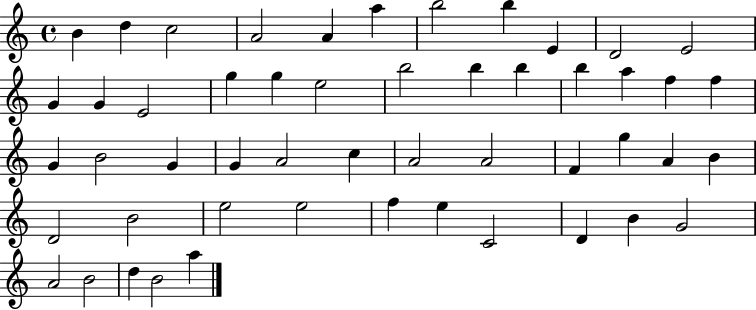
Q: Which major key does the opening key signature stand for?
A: C major